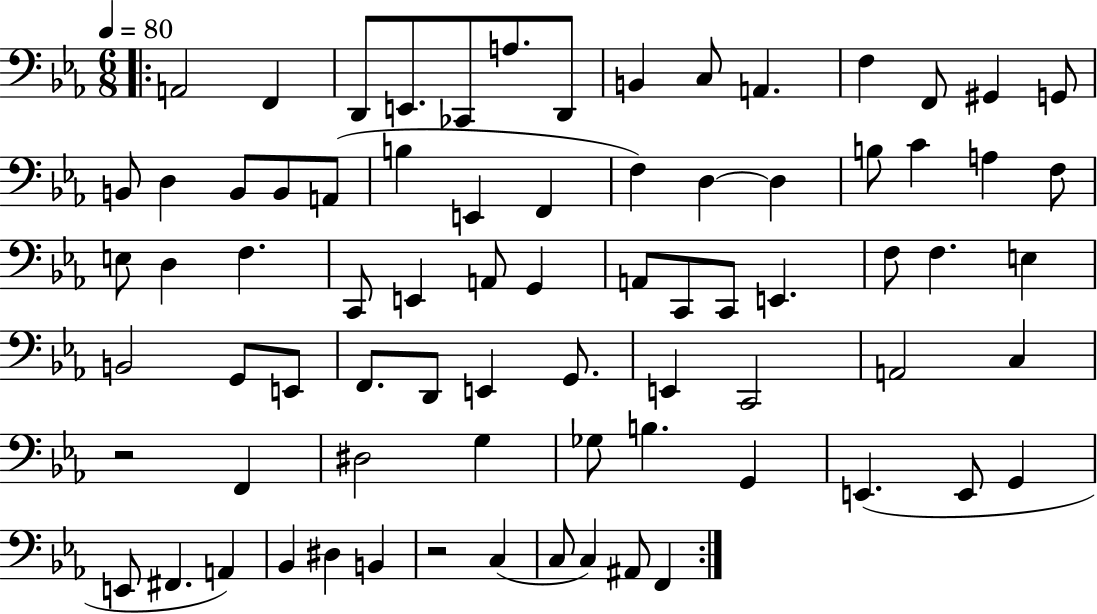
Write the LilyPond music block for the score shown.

{
  \clef bass
  \numericTimeSignature
  \time 6/8
  \key ees \major
  \tempo 4 = 80
  \repeat volta 2 { \bar ".|:" a,2 f,4 | d,8 e,8. ces,8 a8. d,8 | b,4 c8 a,4. | f4 f,8 gis,4 g,8 | \break b,8 d4 b,8 b,8 a,8( | b4 e,4 f,4 | f4) d4~ d4 | b8 c'4 a4 f8 | \break e8 d4 f4. | c,8 e,4 a,8 g,4 | a,8 c,8 c,8 e,4. | f8 f4. e4 | \break b,2 g,8 e,8 | f,8. d,8 e,4 g,8. | e,4 c,2 | a,2 c4 | \break r2 f,4 | dis2 g4 | ges8 b4. g,4 | e,4.( e,8 g,4 | \break e,8 fis,4. a,4) | bes,4 dis4 b,4 | r2 c4( | c8 c4) ais,8 f,4 | \break }
}